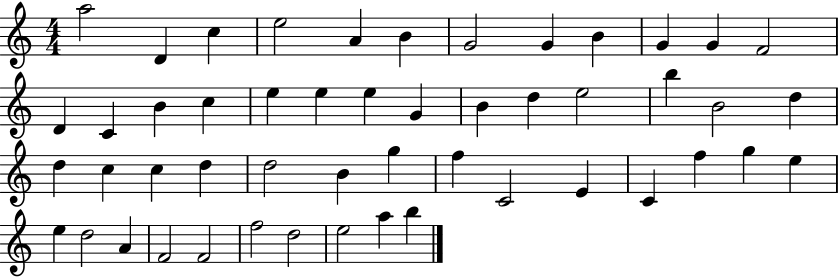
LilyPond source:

{
  \clef treble
  \numericTimeSignature
  \time 4/4
  \key c \major
  a''2 d'4 c''4 | e''2 a'4 b'4 | g'2 g'4 b'4 | g'4 g'4 f'2 | \break d'4 c'4 b'4 c''4 | e''4 e''4 e''4 g'4 | b'4 d''4 e''2 | b''4 b'2 d''4 | \break d''4 c''4 c''4 d''4 | d''2 b'4 g''4 | f''4 c'2 e'4 | c'4 f''4 g''4 e''4 | \break e''4 d''2 a'4 | f'2 f'2 | f''2 d''2 | e''2 a''4 b''4 | \break \bar "|."
}